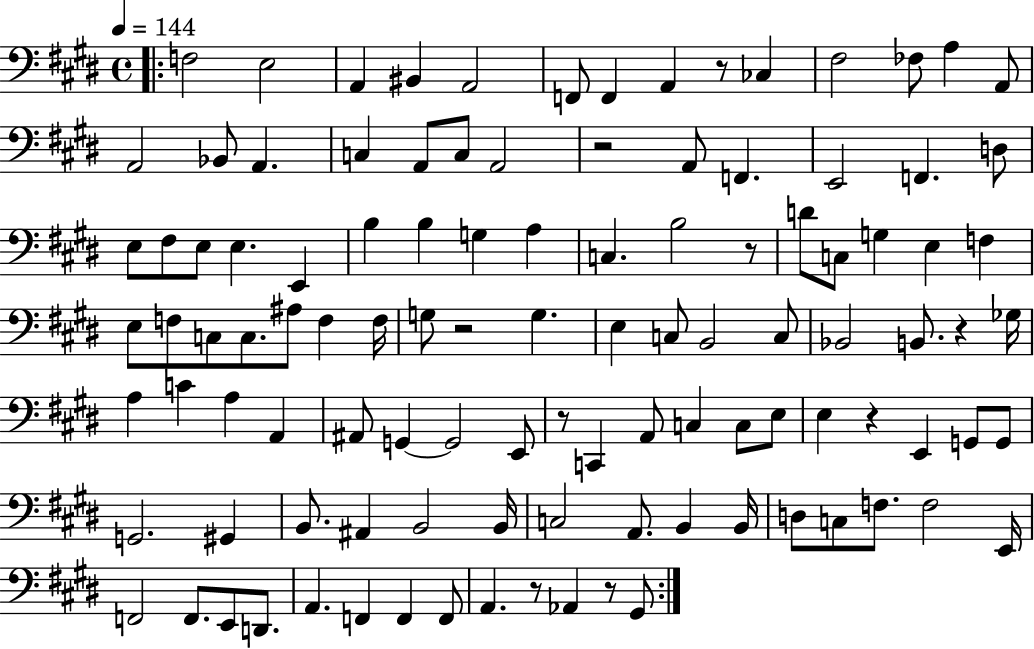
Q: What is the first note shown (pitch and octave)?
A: F3